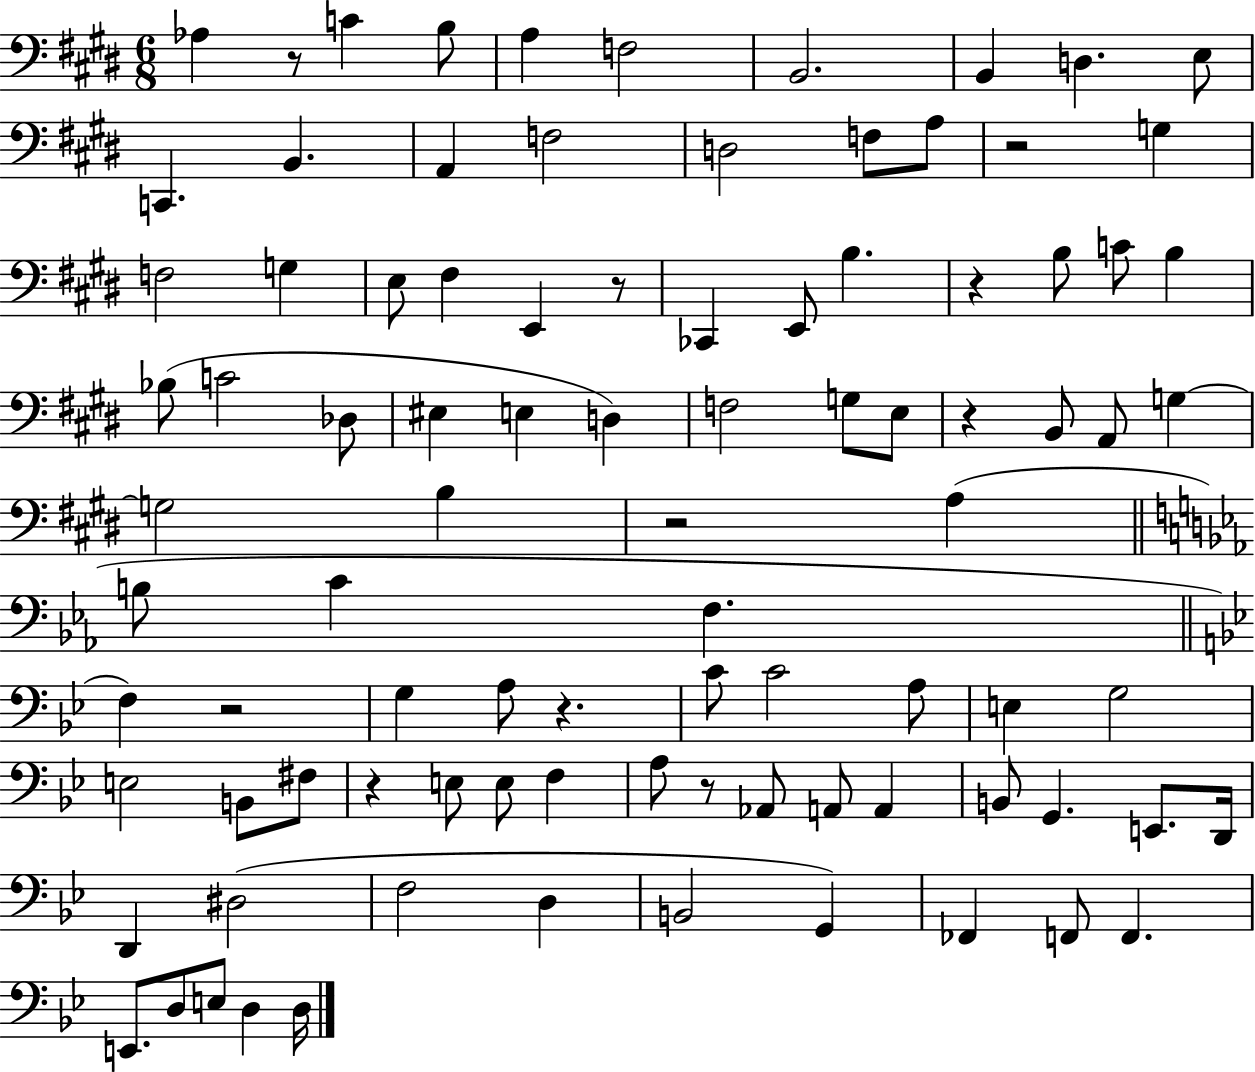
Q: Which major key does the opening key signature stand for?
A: E major